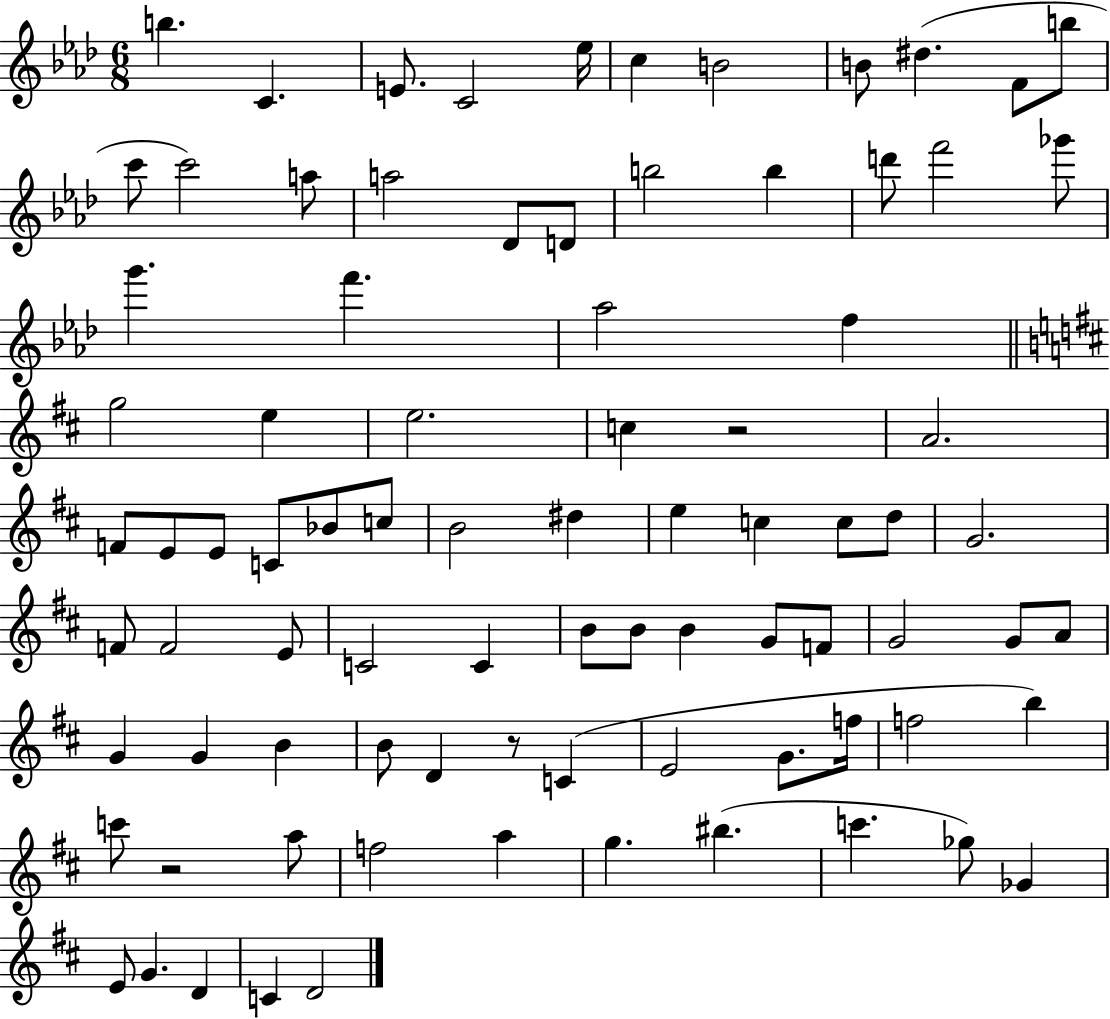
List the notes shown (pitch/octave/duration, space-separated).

B5/q. C4/q. E4/e. C4/h Eb5/s C5/q B4/h B4/e D#5/q. F4/e B5/e C6/e C6/h A5/e A5/h Db4/e D4/e B5/h B5/q D6/e F6/h Gb6/e G6/q. F6/q. Ab5/h F5/q G5/h E5/q E5/h. C5/q R/h A4/h. F4/e E4/e E4/e C4/e Bb4/e C5/e B4/h D#5/q E5/q C5/q C5/e D5/e G4/h. F4/e F4/h E4/e C4/h C4/q B4/e B4/e B4/q G4/e F4/e G4/h G4/e A4/e G4/q G4/q B4/q B4/e D4/q R/e C4/q E4/h G4/e. F5/s F5/h B5/q C6/e R/h A5/e F5/h A5/q G5/q. B#5/q. C6/q. Gb5/e Gb4/q E4/e G4/q. D4/q C4/q D4/h